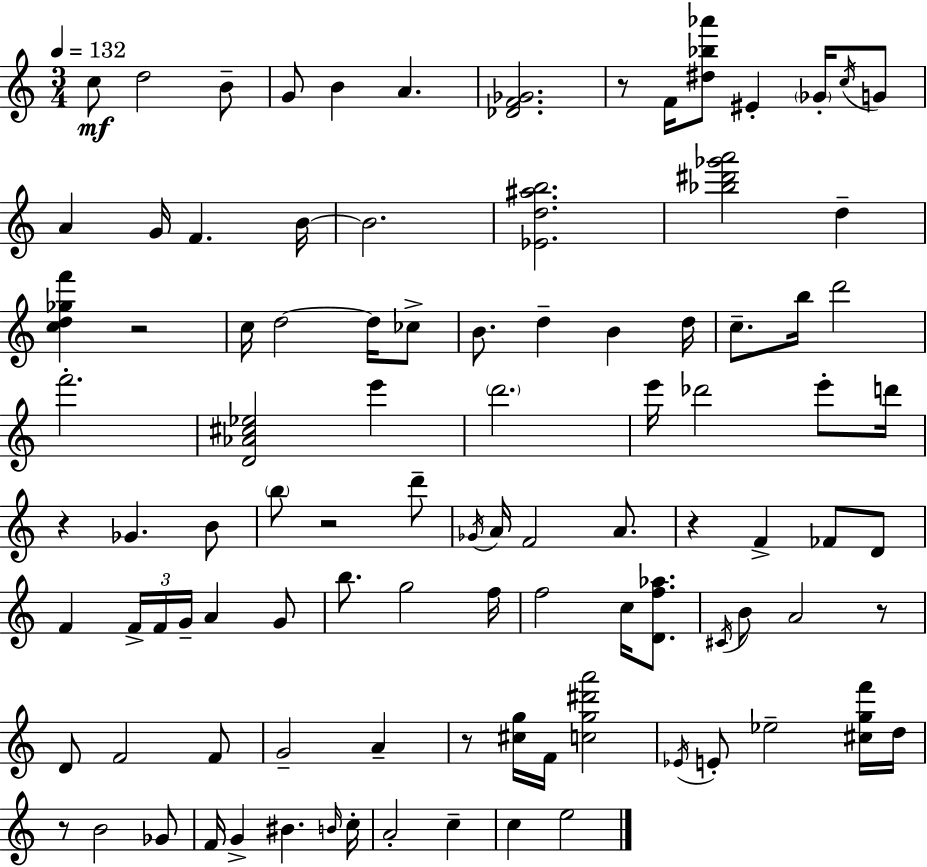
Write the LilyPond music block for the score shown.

{
  \clef treble
  \numericTimeSignature
  \time 3/4
  \key c \major
  \tempo 4 = 132
  c''8\mf d''2 b'8-- | g'8 b'4 a'4. | <des' f' ges'>2. | r8 f'16 <dis'' bes'' aes'''>8 eis'4-. \parenthesize ges'16-. \acciaccatura { c''16 } g'8 | \break a'4 g'16 f'4. b'16~ | b'2. | <ees' d'' ais'' b''>2. | <bes'' dis''' ges''' a'''>2 d''4-- | \break <c'' d'' ges'' f'''>4 r2 | c''16 d''2~ d''16 ces''8-> | b'8. d''4-- b'4 d''16 | c''8.-- b''16 d'''2 | \break f'''2.-. | <d' aes' cis'' ees''>2 e'''4 | \parenthesize d'''2. | e'''16 des'''2 e'''8-. d'''16 | \break r4 ges'4. b'8 | \parenthesize b''8 r2 d'''8-- | \acciaccatura { ges'16 } a'16 f'2 a'8. | r4 f'4-> fes'8 d'8 | \break f'4 \tuplet 3/2 { f'16-> f'16 g'16-- } a'4 g'8 | b''8. g''2 f''16 | f''2 c''16 <d' f'' aes''>8. | \acciaccatura { cis'16 } b'8 a'2 r8 | \break d'8 f'2 f'8 | g'2-- a'4-- | r8 <cis'' g''>16 f'16 <c'' g'' dis''' a'''>2 | \acciaccatura { ees'16 } e'8-. ees''2-- <cis'' g'' f'''>16 d''16 | \break r8 b'2 ges'8 | f'16 g'4-> bis'4. \grace { b'16 } c''16-. | a'2-. c''4-- | c''4 e''2 | \break \bar "|."
}